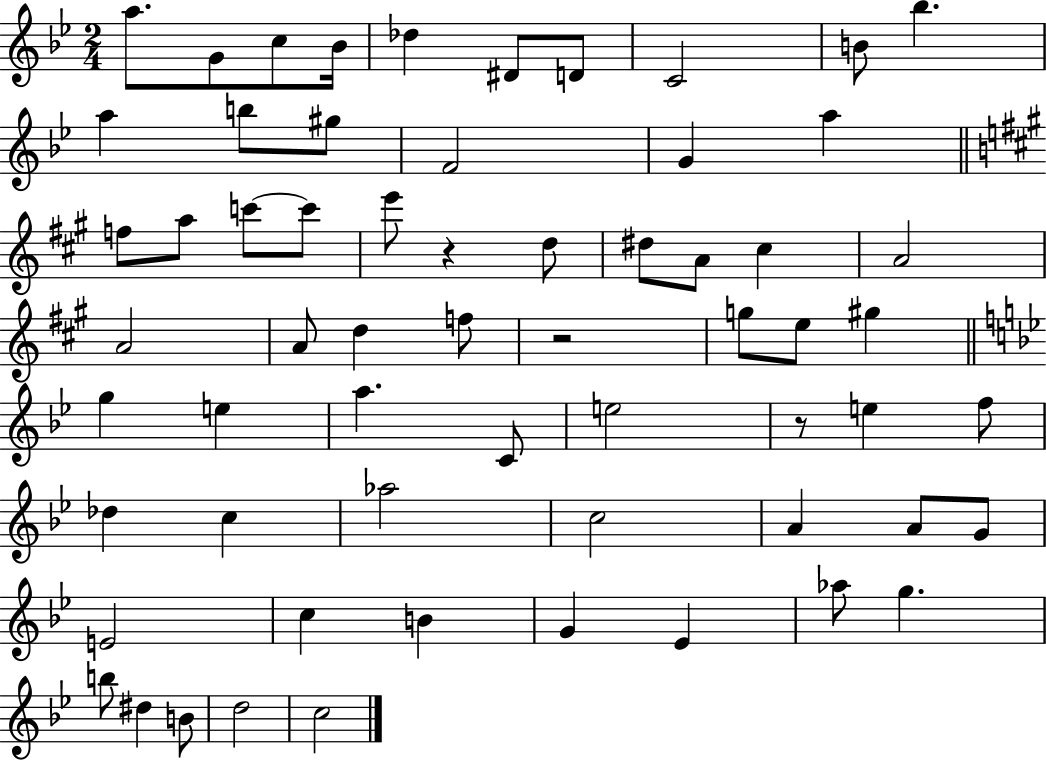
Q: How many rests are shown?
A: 3